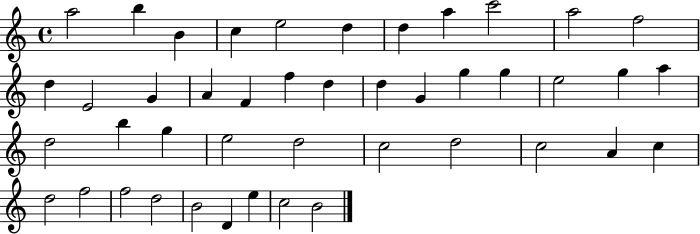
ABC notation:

X:1
T:
M:C
L:1/8
K:C
a4 b2 B2 | c2 e4 d2 | d2 a2 c'4 | a4 f4 |
d2 E4 G2 | A2 F2 f2 d2 | d2 G2 g2 g2 | e4 g2 a2 |
d4 b2 g2 | e4 d4 | c4 d4 | c4 A2 c2 |
d4 f4 | f4 d4 | B4 D2 e2 | c4 B4 |]